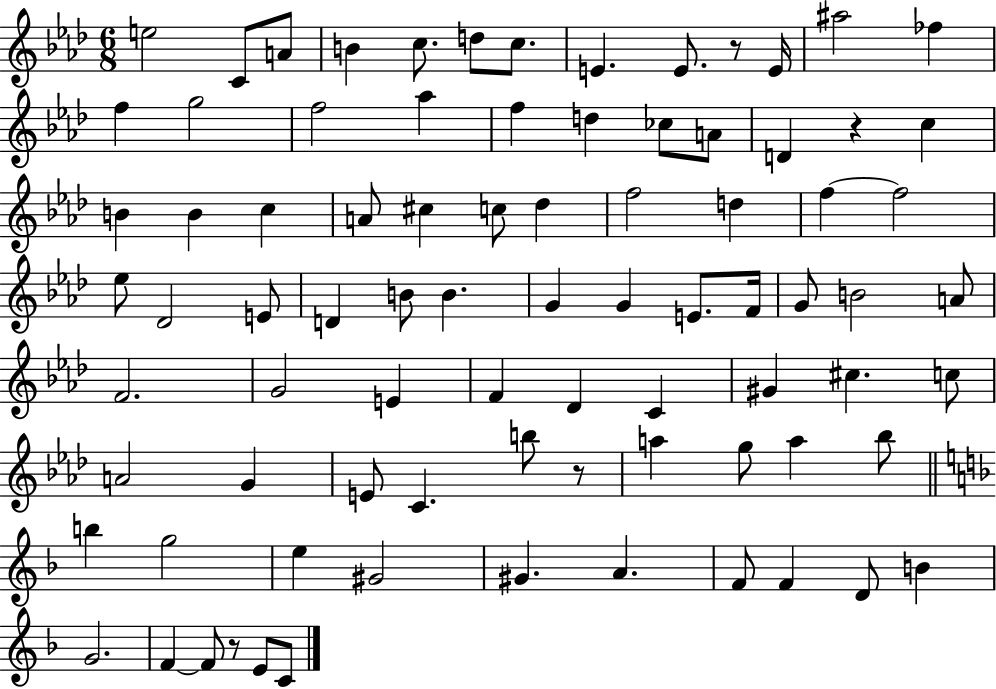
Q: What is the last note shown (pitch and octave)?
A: C4